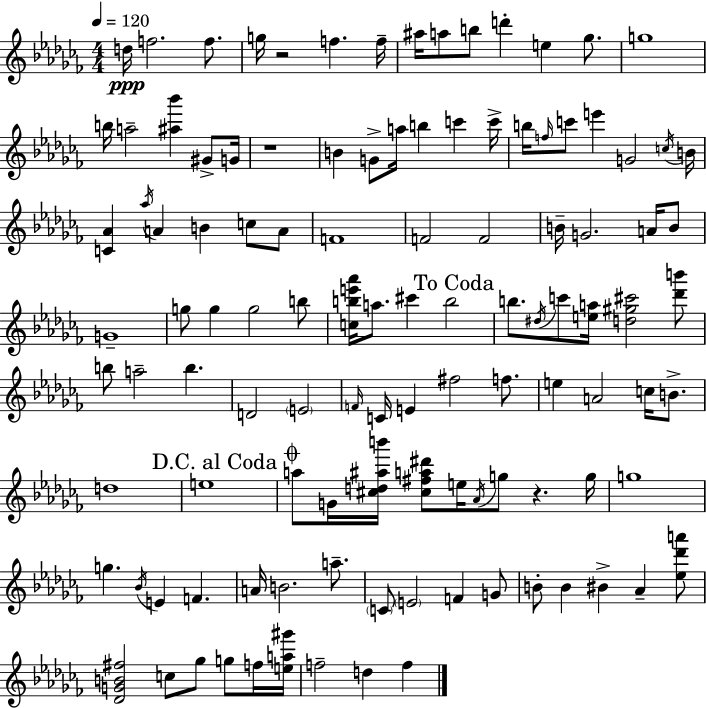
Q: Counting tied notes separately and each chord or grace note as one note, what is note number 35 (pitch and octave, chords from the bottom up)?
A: B4